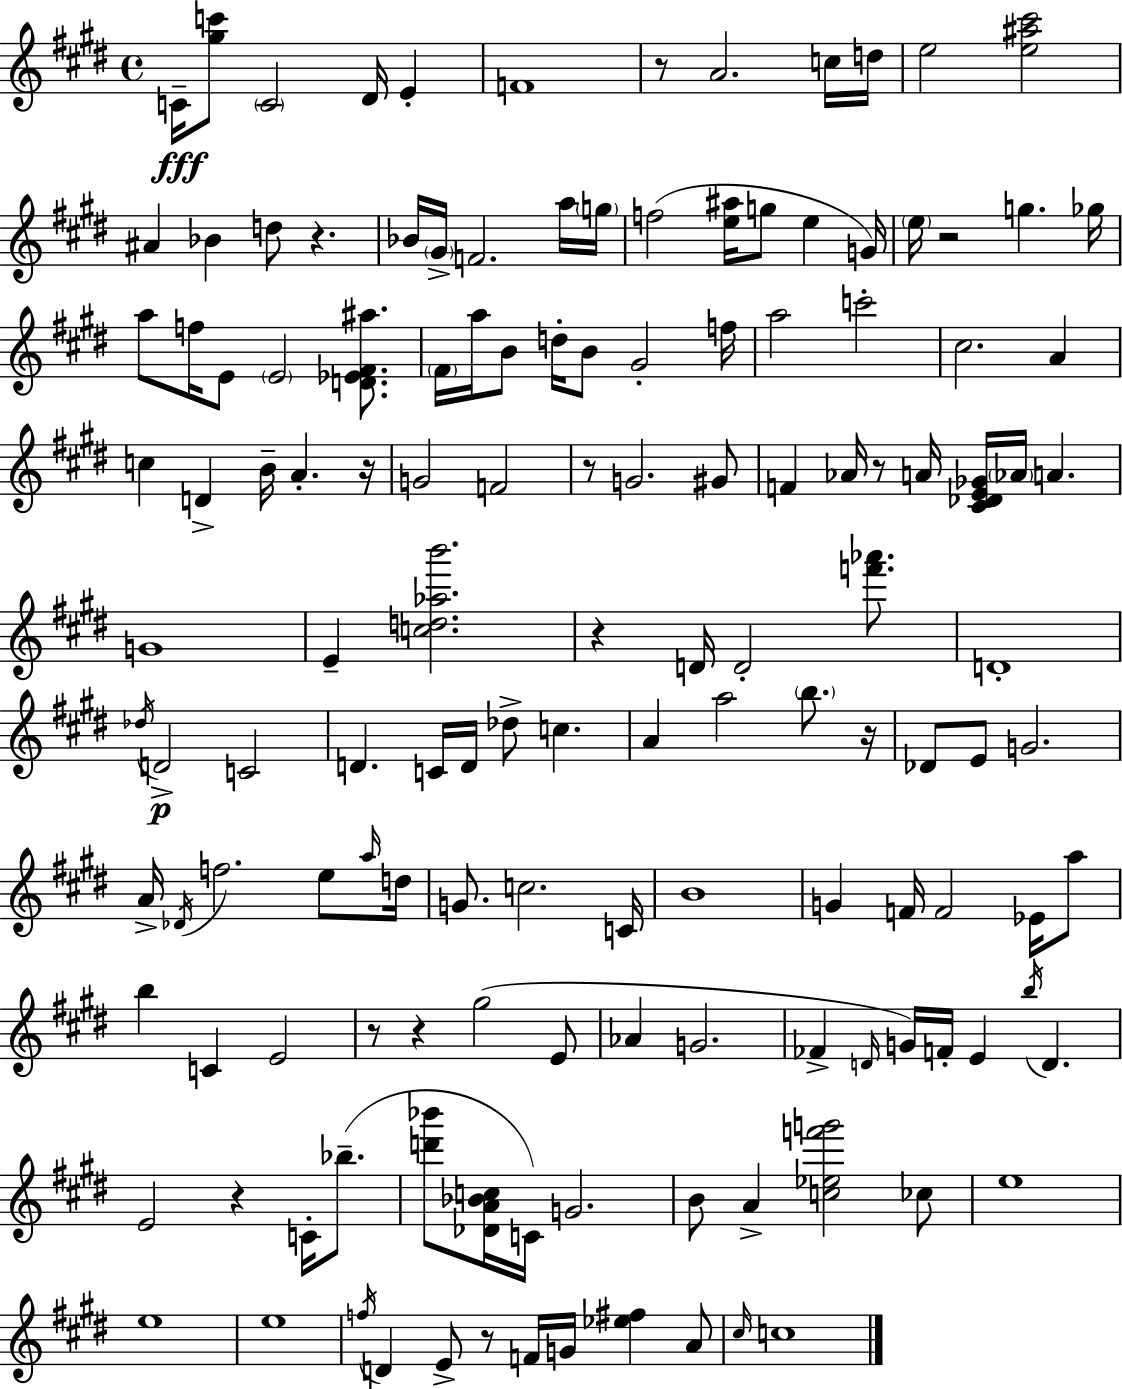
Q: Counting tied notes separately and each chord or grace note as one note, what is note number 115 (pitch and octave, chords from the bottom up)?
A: B4